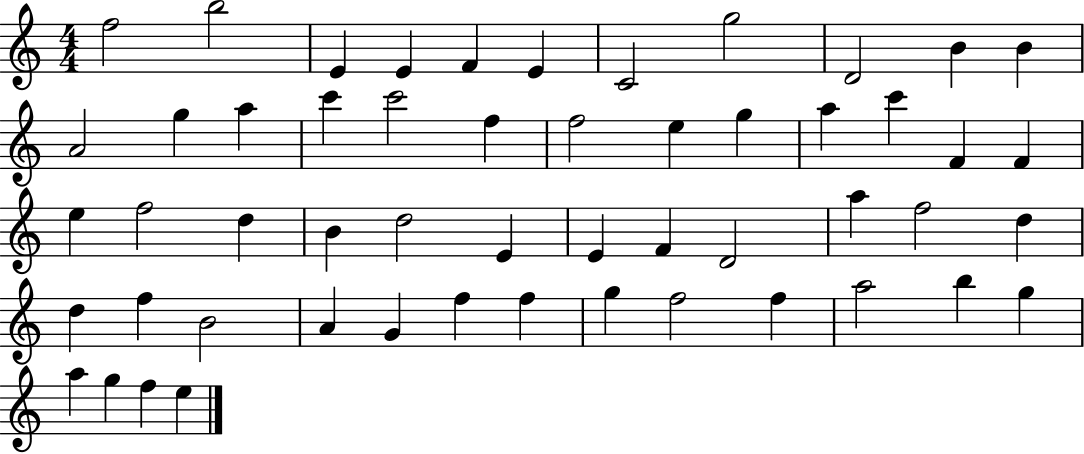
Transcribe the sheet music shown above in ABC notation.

X:1
T:
M:4/4
L:1/8
K:C
f4 b4 | E2 E2 F2 E2 | C4 g4 | D4 B2 B2 |
A4 g2 a2 | c'2 c'4 f2 | f4 e2 g2 | a2 c'2 F2 F2 |
e2 f4 d2 | B2 d4 E2 | E2 F2 D4 | a2 f4 d2 |
d2 f2 B4 | A2 G2 f2 f2 | g2 f4 f2 | a4 b2 g2 |
a2 g2 f2 e2 |]